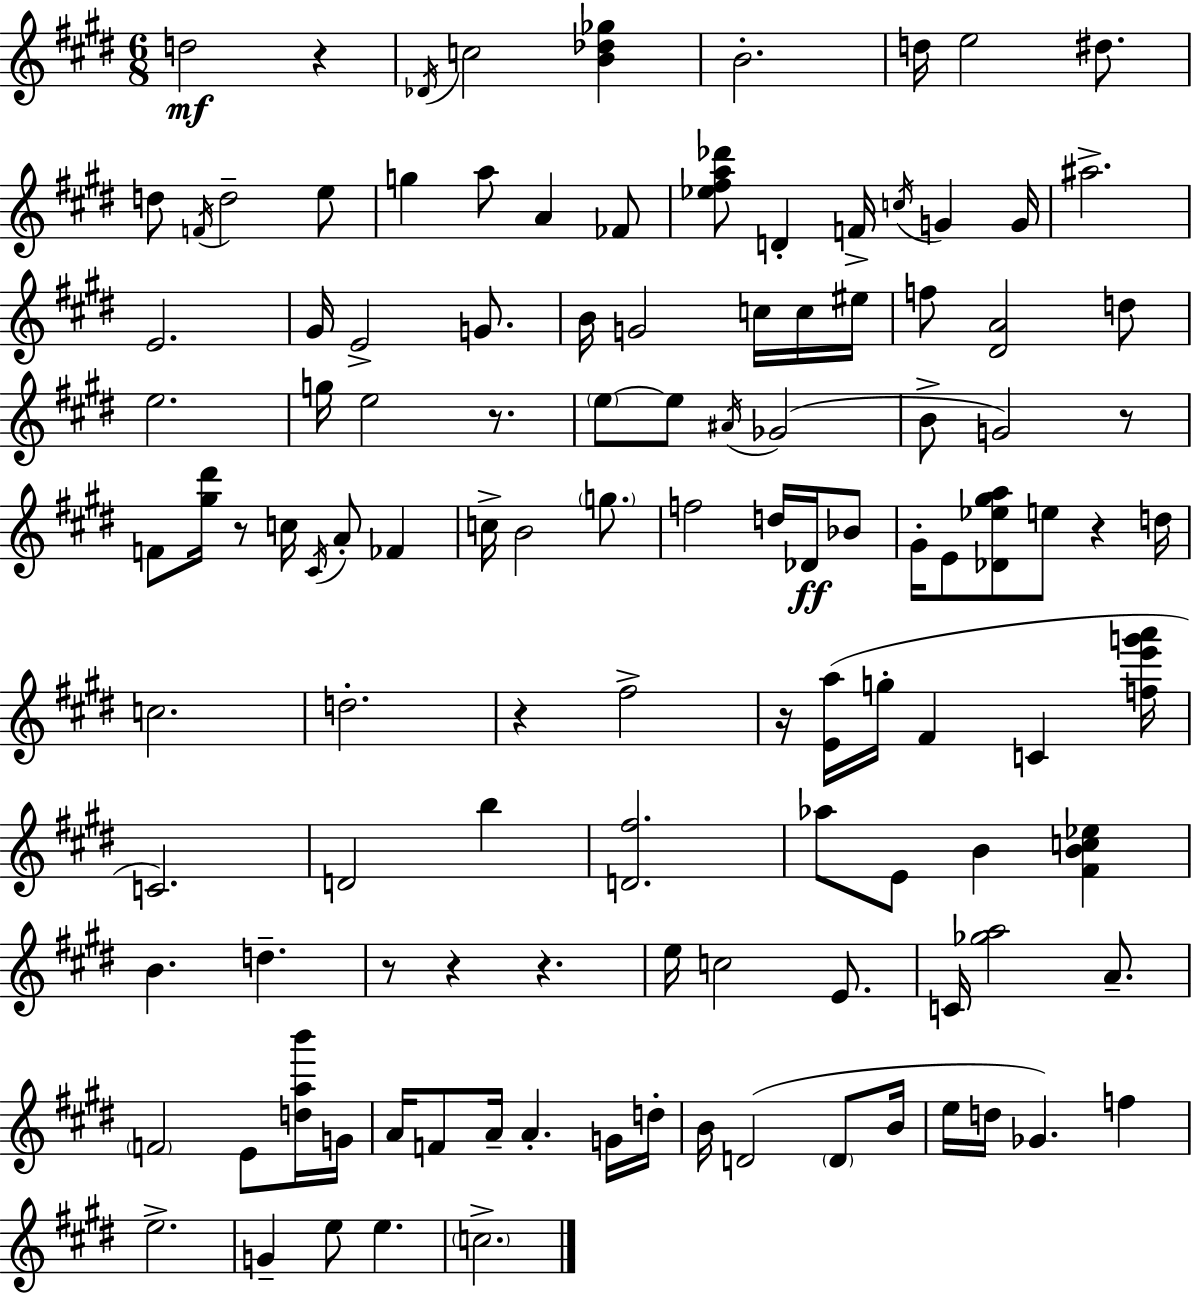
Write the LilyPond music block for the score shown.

{
  \clef treble
  \numericTimeSignature
  \time 6/8
  \key e \major
  d''2\mf r4 | \acciaccatura { des'16 } c''2 <b' des'' ges''>4 | b'2.-. | d''16 e''2 dis''8. | \break d''8 \acciaccatura { f'16 } d''2-- e''8 | g''4 a''8 a'4 fes'8 | <ees'' fis'' a'' des'''>8 d'4-. f'16-> \acciaccatura { c''16 } g'4 g'16 | ais''2.-> | \break e'2. | gis'16 e'2-> g'8. | b'16 g'2 c''16 c''16 eis''16 | f''8 <dis' a'>2 d''8 | \break e''2. | g''16 e''2 r8. | \parenthesize e''8~ e''8 \acciaccatura { ais'16 }( ges'2 | b'8-> g'2) r8 | \break f'8 <gis'' dis'''>16 r8 c''16 \acciaccatura { cis'16 } a'8-. fes'4 | c''16-> b'2 \parenthesize g''8. | f''2 d''16 des'16\ff bes'8 | gis'16-. e'8 <des' ees'' gis'' a''>8 e''8 r4 d''16 | \break c''2. | d''2.-. | r4 fis''2-> | r16 <e' a''>16( g''16-. fis'4 c'4 <f'' e''' g''' a'''>16 | \break c'2.) | d'2 b''4 | <d' fis''>2. | aes''8 e'8 b'4 <fis' b' c'' ees''>4 | \break b'4. d''4.-- | r8 r4 r4. | e''16 c''2 e'8. | c'16 <ges'' a''>2 a'8.-- | \break \parenthesize f'2 e'8 <d'' a'' b'''>16 g'16 | a'16 f'8 a'16-- a'4.-. g'16 d''16-. | b'16 d'2( \parenthesize d'8 b'16 | e''16 d''16 ges'4.) f''4 | \break e''2.-> | g'4-- e''8 e''4. | \parenthesize c''2.-> | \bar "|."
}